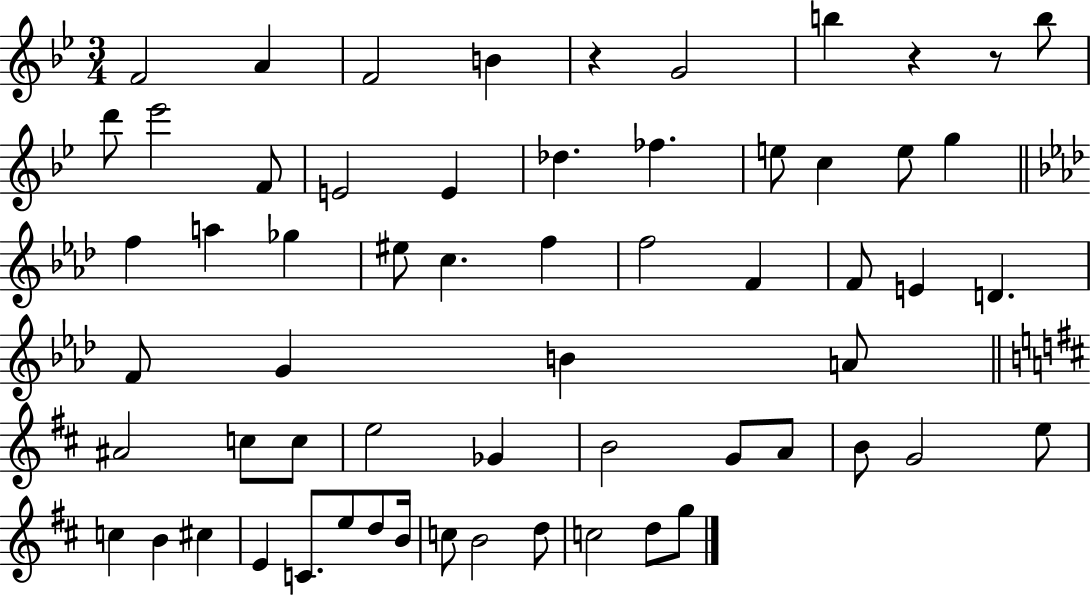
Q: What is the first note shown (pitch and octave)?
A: F4